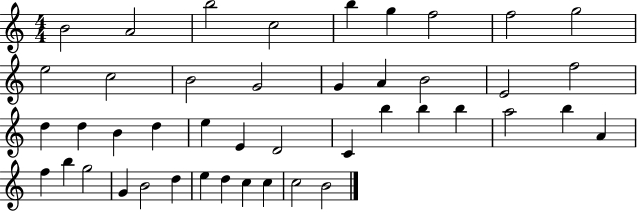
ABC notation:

X:1
T:
M:4/4
L:1/8
K:C
B4 A4 | b4 c4 | b2 g2 f4 | f4 g4 |
e4 c4 | B4 G4 | G2 A2 B4 | E4 f4 |
d2 d2 B2 d2 | e2 E2 D4 | C2 b2 b2 b2 | a4 b2 A2 |
f2 b2 g4 | G2 B4 d2 | e2 d2 c2 c2 | c4 B4 |]